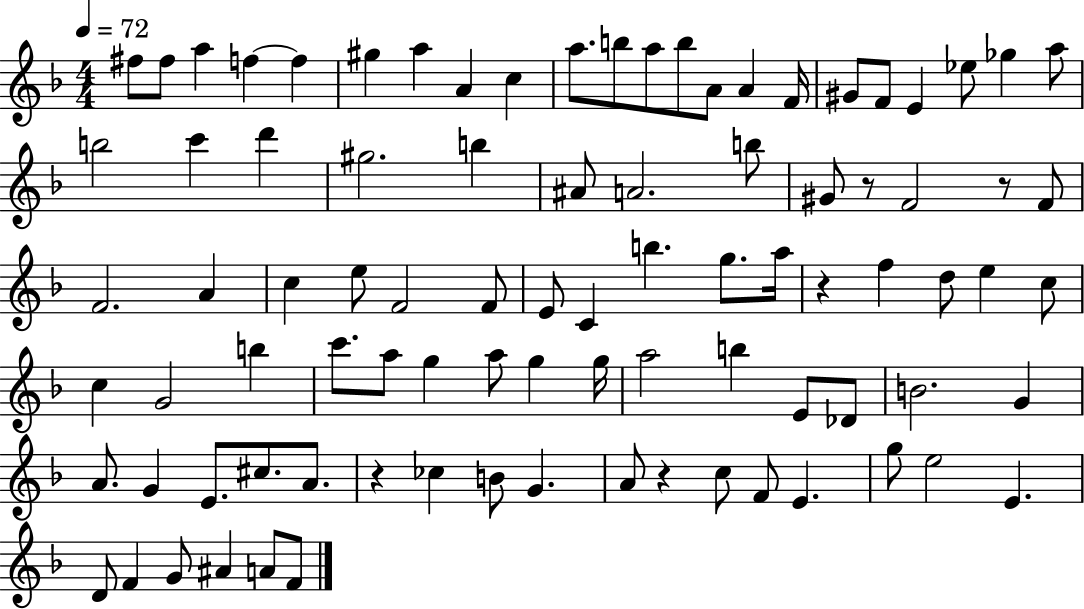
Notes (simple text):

F#5/e F#5/e A5/q F5/q F5/q G#5/q A5/q A4/q C5/q A5/e. B5/e A5/e B5/e A4/e A4/q F4/s G#4/e F4/e E4/q Eb5/e Gb5/q A5/e B5/h C6/q D6/q G#5/h. B5/q A#4/e A4/h. B5/e G#4/e R/e F4/h R/e F4/e F4/h. A4/q C5/q E5/e F4/h F4/e E4/e C4/q B5/q. G5/e. A5/s R/q F5/q D5/e E5/q C5/e C5/q G4/h B5/q C6/e. A5/e G5/q A5/e G5/q G5/s A5/h B5/q E4/e Db4/e B4/h. G4/q A4/e. G4/q E4/e. C#5/e. A4/e. R/q Cb5/q B4/e G4/q. A4/e R/q C5/e F4/e E4/q. G5/e E5/h E4/q. D4/e F4/q G4/e A#4/q A4/e F4/e